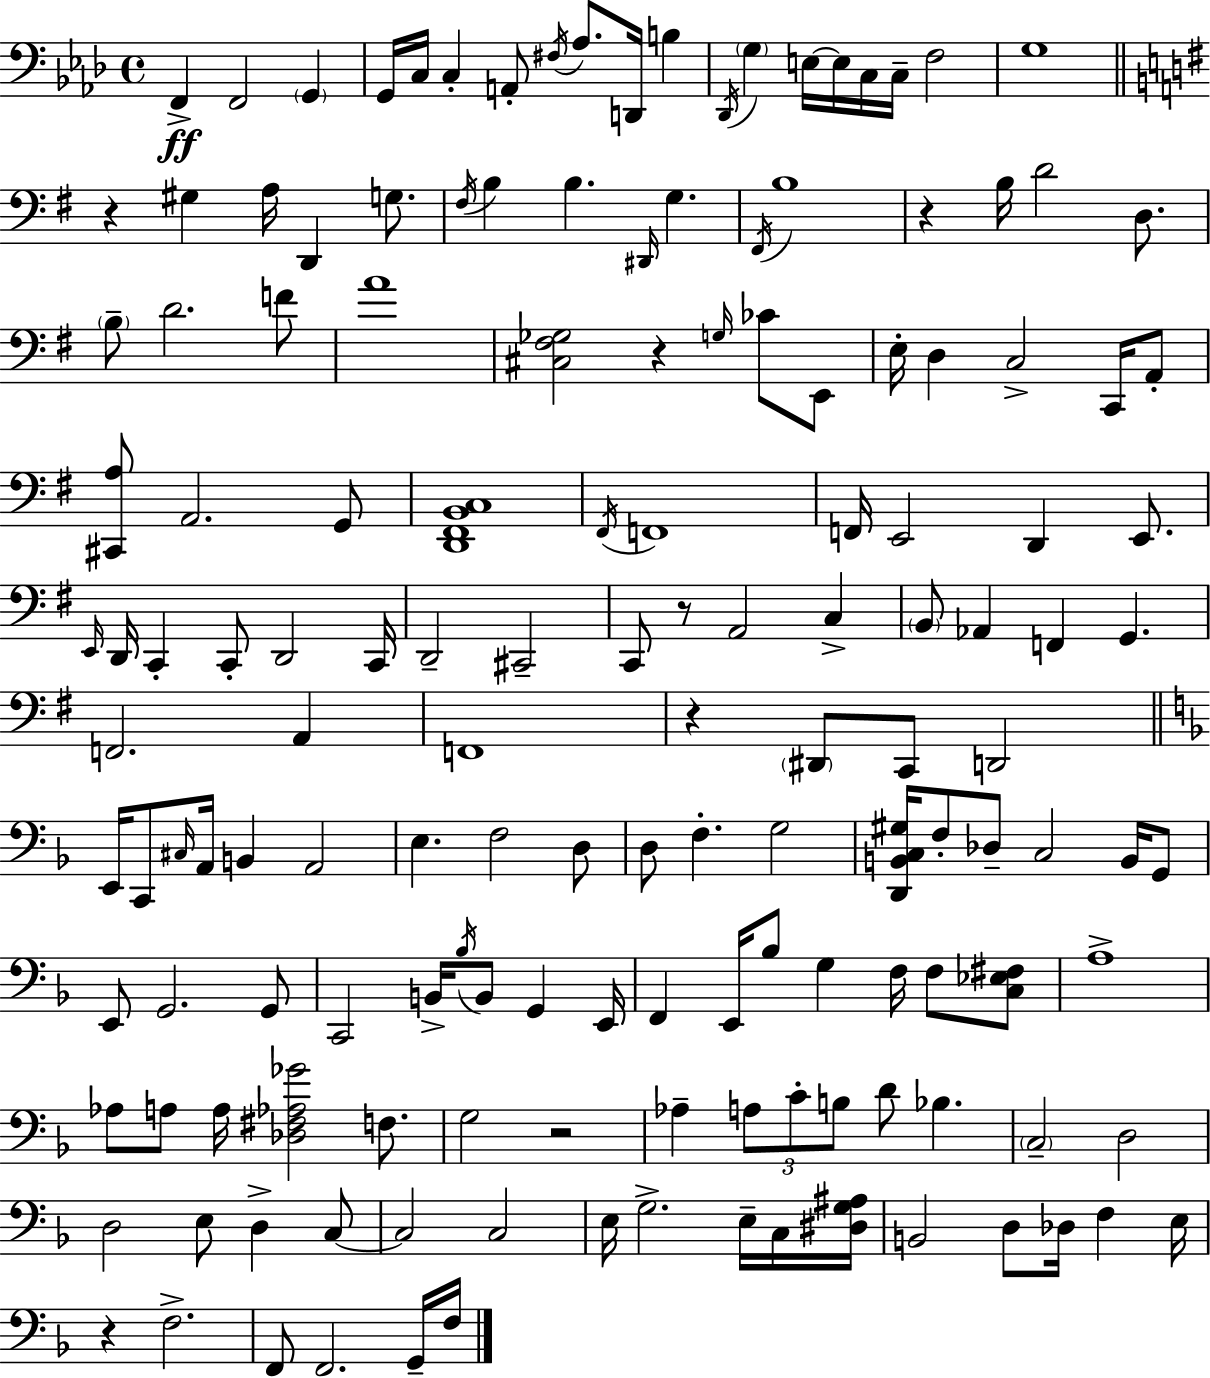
F2/q F2/h G2/q G2/s C3/s C3/q A2/e {F#3/s} Ab3/e. D2/s B3/q {Db2/s} G3/q E3/s E3/s C3/s C3/s F3/h G3/w R/q G#3/q A3/s D2/q G3/e. {F#3/s} B3/q B3/q. {D#2/s} G3/q. {F#2/s} B3/w R/q B3/s D4/h D3/e. B3/e D4/h. F4/e A4/w [C#3,F#3,Gb3]/h R/q {G3/s} Cb4/e E2/e E3/s D3/q C3/h C2/s A2/e [C#2,A3]/e A2/h. G2/e [D2,F#2,B2,C3]/w {F#2/s} F2/w F2/s E2/h D2/q E2/e. {E2/s} D2/s C2/q C2/e D2/h C2/s D2/h C#2/h C2/e R/e A2/h C3/q B2/e Ab2/q F2/q G2/q. F2/h. A2/q F2/w R/q D#2/e C2/e D2/h E2/s C2/e {C#3/s} A2/s B2/q A2/h E3/q. F3/h D3/e D3/e F3/q. G3/h [D2,B2,C3,G#3]/s F3/e Db3/e C3/h B2/s G2/e E2/e G2/h. G2/e C2/h B2/s {Bb3/s} B2/e G2/q E2/s F2/q E2/s Bb3/e G3/q F3/s F3/e [C3,Eb3,F#3]/e A3/w Ab3/e A3/e A3/s [Db3,F#3,Ab3,Gb4]/h F3/e. G3/h R/h Ab3/q 3(A3/e C4/e B3/e) D4/e Bb3/q. C3/h D3/h D3/h E3/e D3/q C3/e C3/h C3/h E3/s G3/h. E3/s C3/s [D#3,G3,A#3]/s B2/h D3/e Db3/s F3/q E3/s R/q F3/h. F2/e F2/h. G2/s F3/s